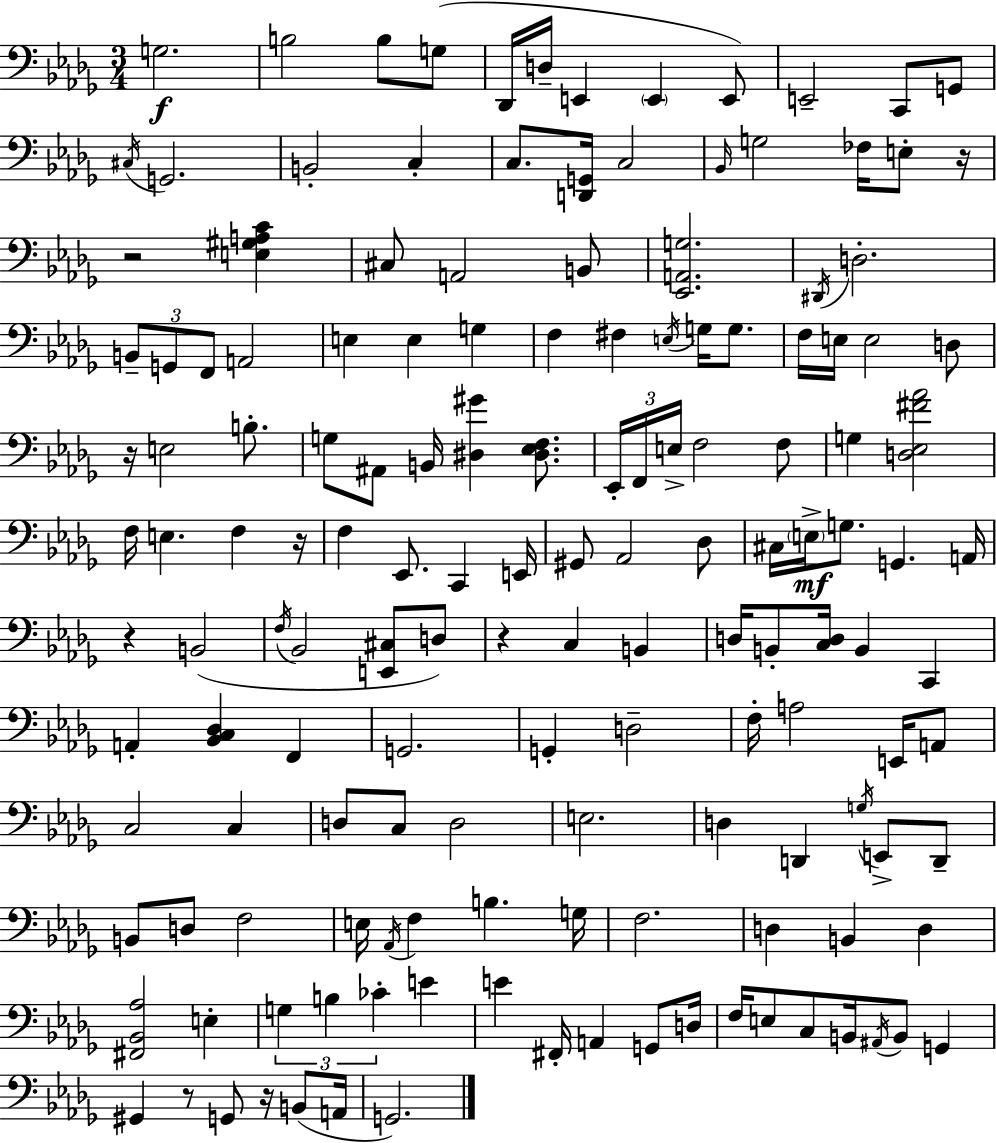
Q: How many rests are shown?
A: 8